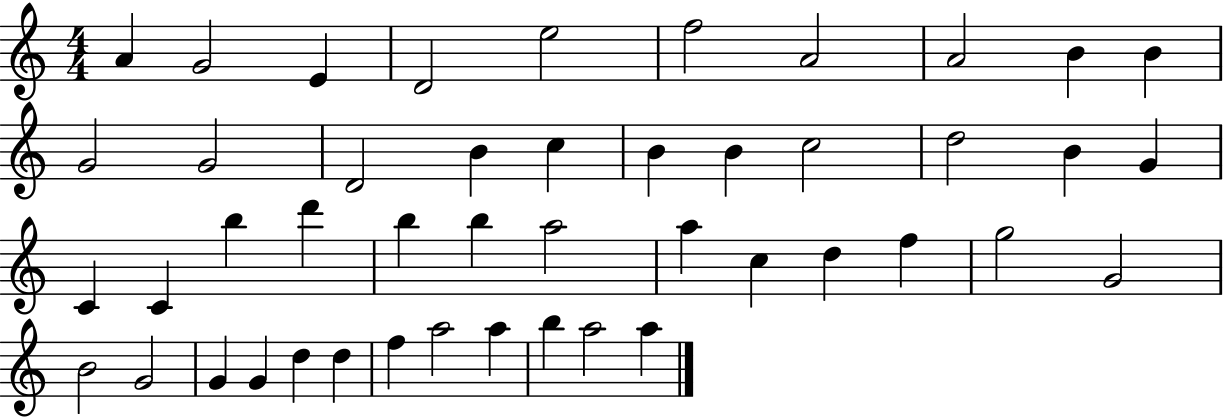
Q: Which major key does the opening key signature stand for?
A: C major